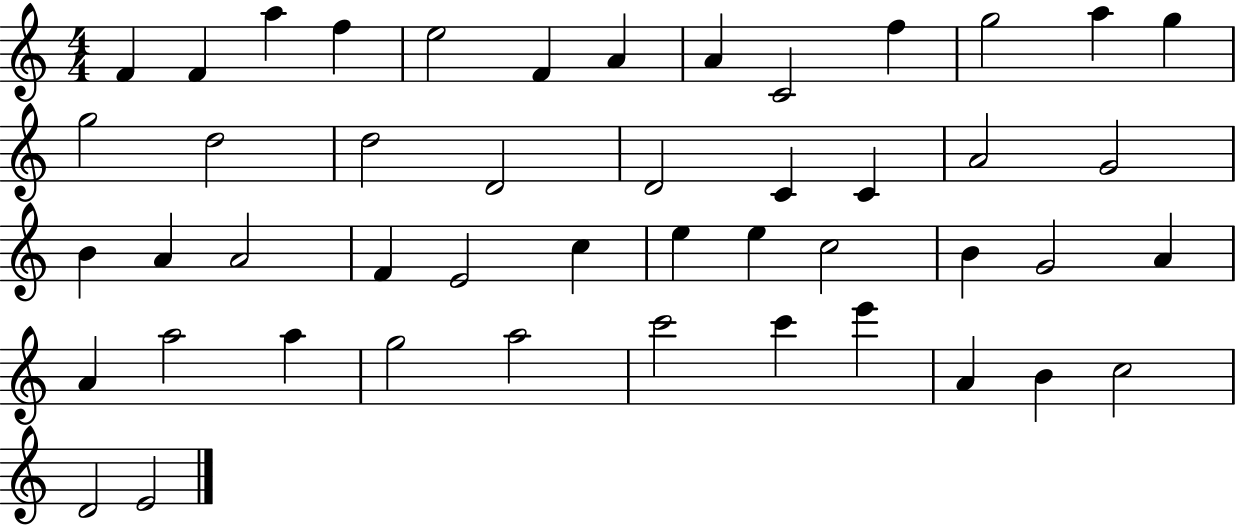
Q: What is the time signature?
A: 4/4